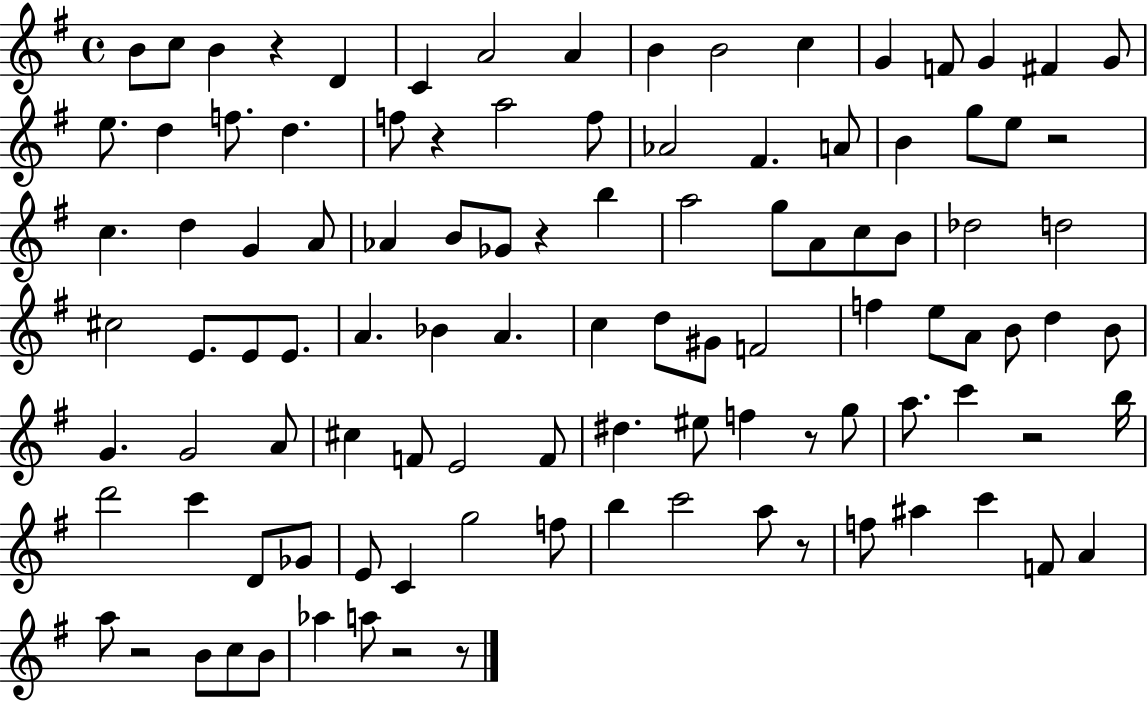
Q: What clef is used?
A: treble